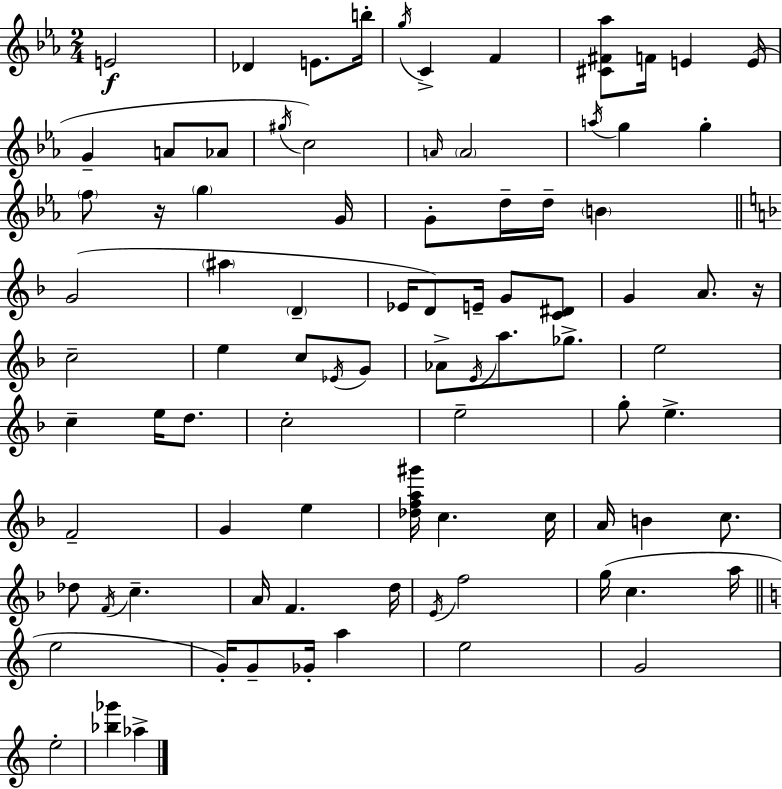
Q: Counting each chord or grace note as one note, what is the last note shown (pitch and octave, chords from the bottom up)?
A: Ab5